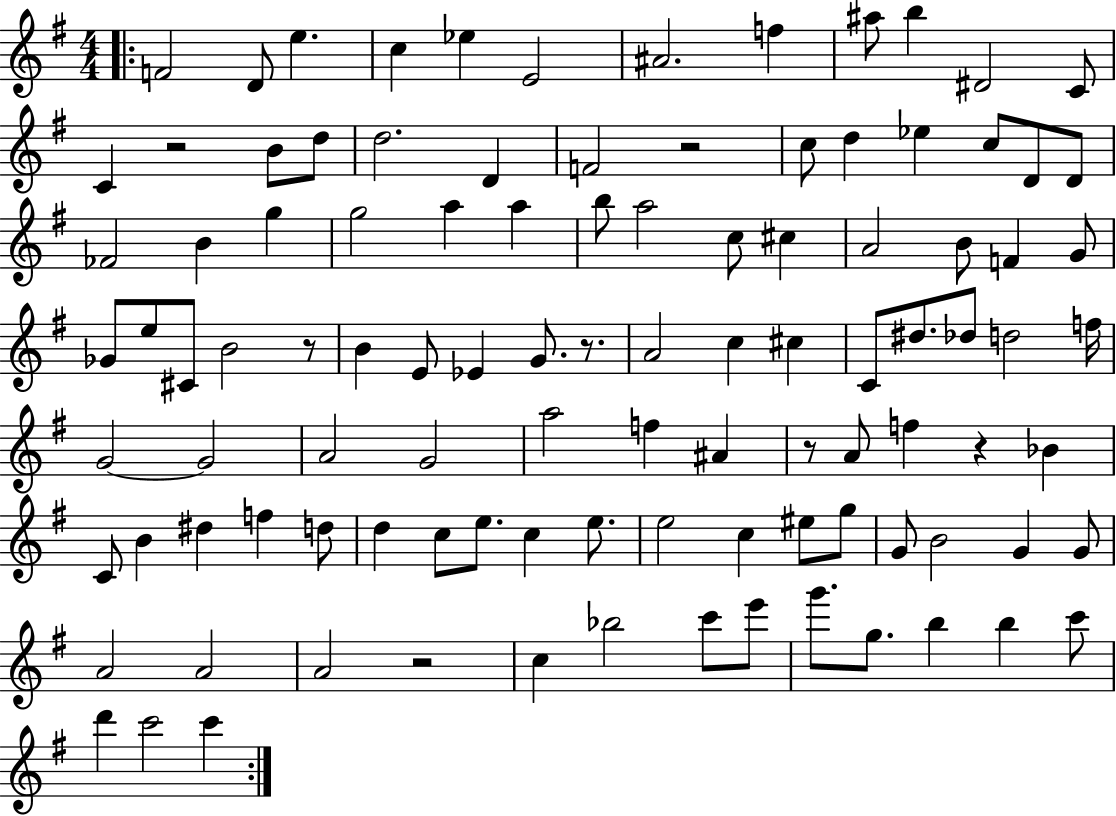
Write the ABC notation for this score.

X:1
T:
M:4/4
L:1/8
K:G
|: =F4 D e3 | c2 _e2 =E4 | ^A6 =f2 | ^a b2 ^D4 C |
C2 z4 B d | d6 D2 | =F4 z4 | c d2 _e2 c D D |
_F4 B2 g2 | g4 a2 a2 | b a4 c ^c2 | A4 B =F2 G |
_G e ^C B4 z | B2 E _E2 G3/2 z3/2 | A4 c2 ^c2 | C ^d3/2 _d =d4 =f/2 |
G4- G4 | A4 G4 | a4 =f2 ^A2 | z A =f2 z2 _B2 |
C B2 ^d2 =f2 =d | d2 c e3/2 c2 e3/2 | e4 c2 ^e g | G B4 G2 G |
A4 A4 | A4 z4 | c2 _b4 c' e' | g'3/2 g3/2 b2 b2 c' |
d'2 c'4 c'2 :|